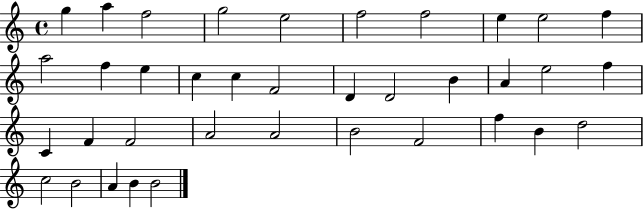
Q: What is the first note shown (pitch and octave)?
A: G5